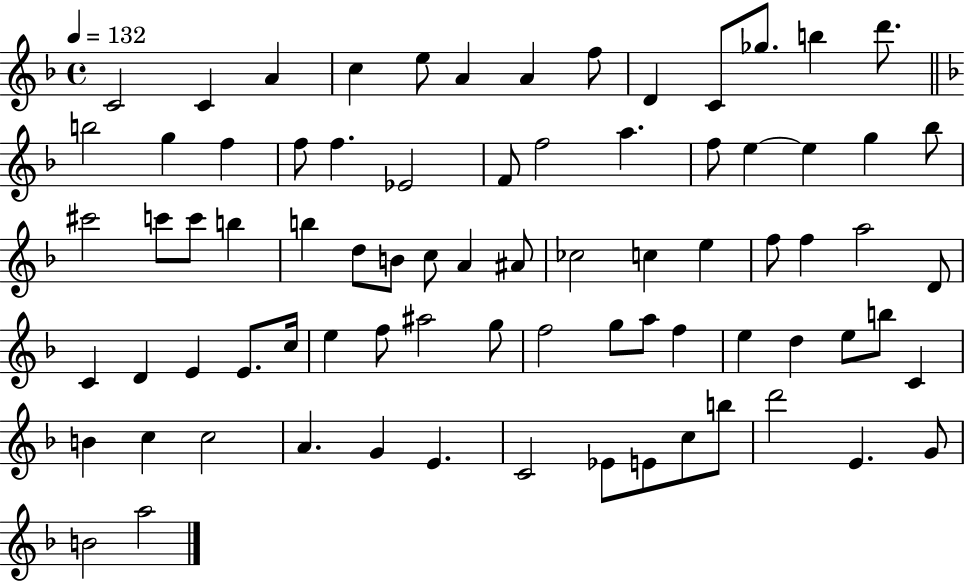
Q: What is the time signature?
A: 4/4